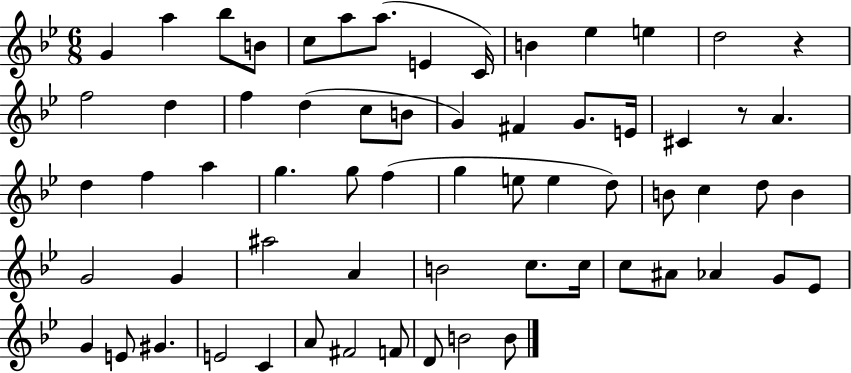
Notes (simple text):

G4/q A5/q Bb5/e B4/e C5/e A5/e A5/e. E4/q C4/s B4/q Eb5/q E5/q D5/h R/q F5/h D5/q F5/q D5/q C5/e B4/e G4/q F#4/q G4/e. E4/s C#4/q R/e A4/q. D5/q F5/q A5/q G5/q. G5/e F5/q G5/q E5/e E5/q D5/e B4/e C5/q D5/e B4/q G4/h G4/q A#5/h A4/q B4/h C5/e. C5/s C5/e A#4/e Ab4/q G4/e Eb4/e G4/q E4/e G#4/q. E4/h C4/q A4/e F#4/h F4/e D4/e B4/h B4/e